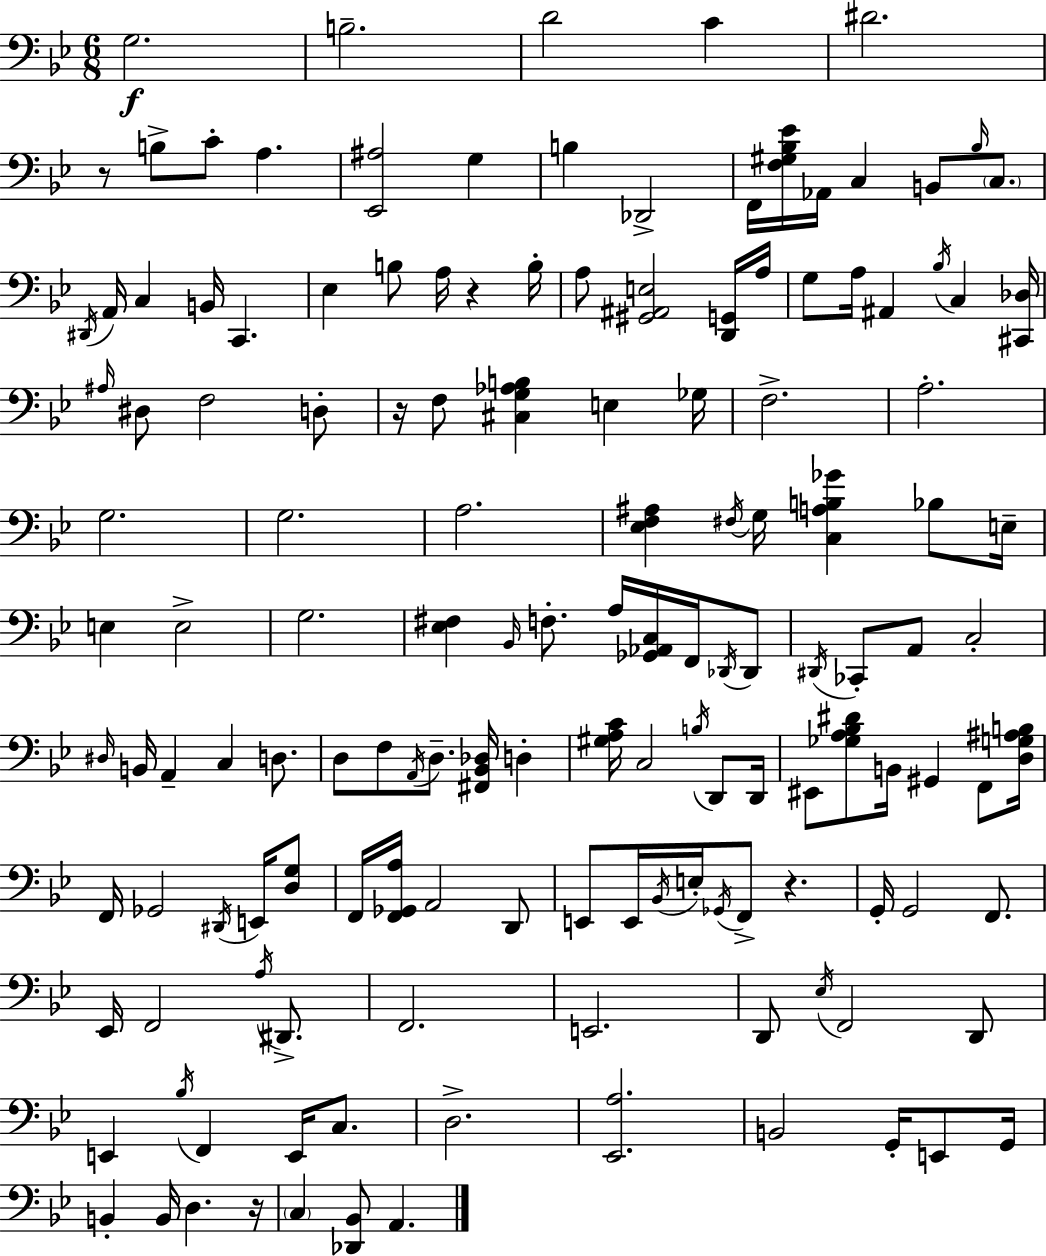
X:1
T:
M:6/8
L:1/8
K:Bb clef=bass
!f!G,6 | !tenuto!=B,6 | D4 C2 | ^D6 |
z !accent!=B, .C A,3 | [E,,^A,]4 G,2 | =B,2 !accent!_D,,4 | F,,/2 [F,^G,B,E]/2 _A,,/2 C,2 =B,, {_B,/2} C,3/2 |
{/^D,,/2} A,,/2 C,2 =B,,/2 C,,3 | E,2 =B, A,/2 z2 .=B,/2 | A, [^G,,^A,,=E,]4 [D,,=G,,]/2 =A,/2 | G, A,/2 ^A,,2 {/B,/2} C,2 [^C,,_D,]/2 |
{^A,/2} ^D, F,4 .=D, | z/2 F, [^C,G,_A,=B,]2 =E,2 _G,/2 | !accent!F,6 | .A,6 |
G,6 | G,6 | A,6 | [E,F,^A,]2 {/^F,/2} G,/2 [C,=A,=B,_G]2 _B, !tenuto!=E,/2 |
=E,2 !accent!=E,4 | G,6 | [E,^F,]2 {B,,/2} .=F,3/2 A,/2 [_G,,_A,,C,]/2 =F,,/2 {/_D,,/2} _D,, | {/^D,,/2} ._C,, A,, .=C,4 |
{^D,/2} =B,,/2 !tenuto!A,,2 C,2 =D,3/2 | D, F, {/A,,/2} !tenuto!D,3/2 [^F,,B,,_D,]/2 .=D,2 | [^G,A,C]/2 C,4 {/=B,/2} D,, D,,/2 | ^E,, [_G,A,B,^D] =B,,/2 ^G,,2 F,, [=D,=G,^A,=B,]/2 |
F,,/2 _G,,4 {/^D,,/2} =E,,/2 [=D,=G,] | F,,/2 [F,,_G,,A,]/2 A,,4 D,, | =E,, =E,,/2 {/B,,/2} .=E,/2 {/_G,,/2} !accent!F,, z3 | .G,,/2 G,,4 F,,3/2 |
E,,/2 F,,4 {/A,/2} !accent!^D,,3/2 | F,,6 | =E,,6 | D,, {/E,/2} F,,4 D,, |
=E,,2 {/B,/2} F,,2 =E,,/2 C,3/2 | !accent!D,6 | [E,,A,]6 | =B,,4 .G,,/2 =E,, G,,/2 |
.=B,,2 =B,,/2 D,3 z/2 | C,2 [_D,,B,,] A,,3 |]